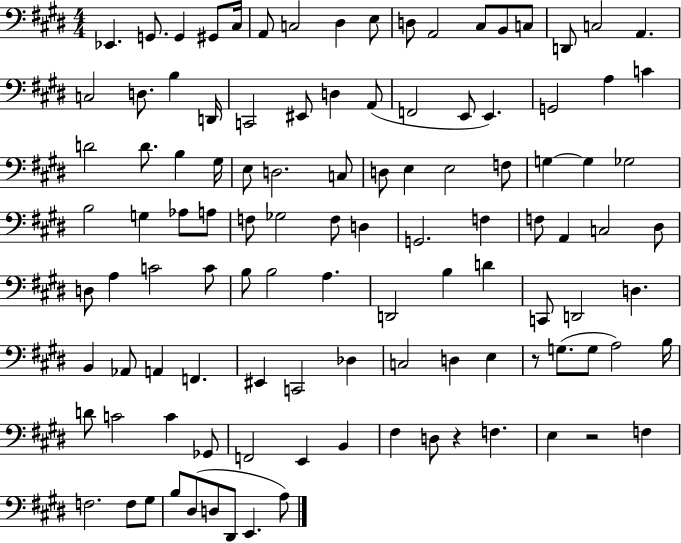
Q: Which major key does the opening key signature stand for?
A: E major